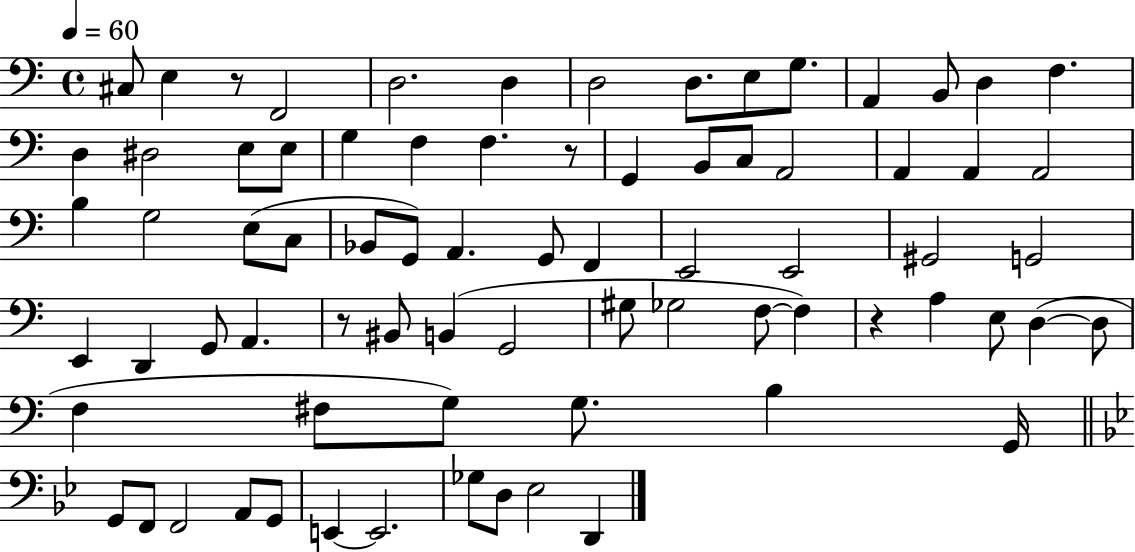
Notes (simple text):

C#3/e E3/q R/e F2/h D3/h. D3/q D3/h D3/e. E3/e G3/e. A2/q B2/e D3/q F3/q. D3/q D#3/h E3/e E3/e G3/q F3/q F3/q. R/e G2/q B2/e C3/e A2/h A2/q A2/q A2/h B3/q G3/h E3/e C3/e Bb2/e G2/e A2/q. G2/e F2/q E2/h E2/h G#2/h G2/h E2/q D2/q G2/e A2/q. R/e B#2/e B2/q G2/h G#3/e Gb3/h F3/e F3/q R/q A3/q E3/e D3/q D3/e F3/q F#3/e G3/e G3/e. B3/q G2/s G2/e F2/e F2/h A2/e G2/e E2/q E2/h. Gb3/e D3/e Eb3/h D2/q